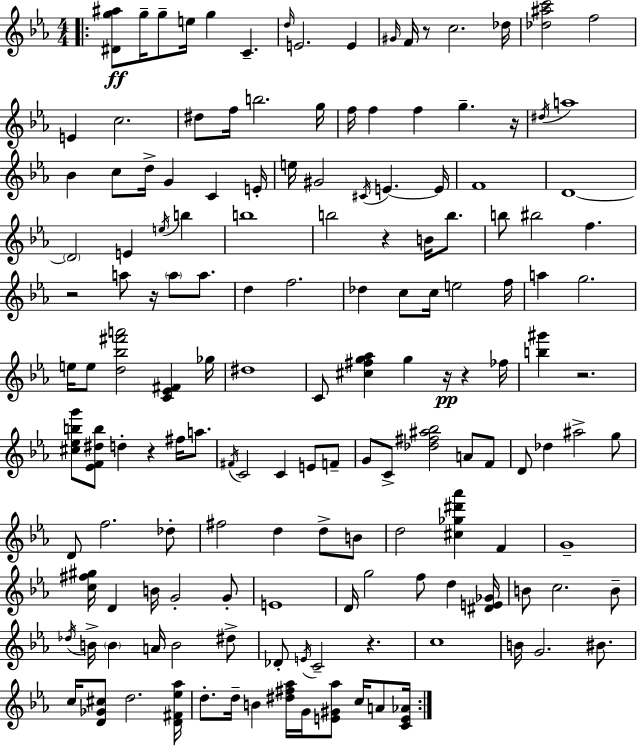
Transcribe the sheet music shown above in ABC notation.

X:1
T:
M:4/4
L:1/8
K:Cm
|: !ff![^Dg^a] !tenuto!g/2 !tenuto!g =e/2 g2 !tenuto!C3 | {d/2} =E6 =E2 | {^G/2} F/2 z c6 _d/2 | [_d^ac']4 f4 |
=E2 c6 | ^d f/2 =b6 g/2 | f/2 f2 f2 !tenuto!g3 z/2 | {/^d/2} =a8 |
B2 c !accent!d/2 G2 C2 .=E/2 | =e/2 ^G4 {/^C/2} =E3- =E/2 | F8 | D8- |
D4 =E2 {/=e/2} =b2 | =b8 | =b4 z2 =B/2 =b3/2 | =b ^b4 f3 |
z4 =a z/2 =a =a3/2 | d2 f6 | _d2 c c/2 =e4 f/2 | =a2 g6 |
=e/2 =e [db^f'=a']4 [C_E^F]2 _g/2 | ^d8 | C [^c^fga]2 g2 !pp!z/2 z2 _f/2 | [=b^g']2 z6 |
[^ce=bg'] [EF^d=b] .=d2 z2 ^f/2 =a3/2 | {/^F/2} C4 C2 =E !tenuto!=F | G !accent!C [_d^f^ab]4 =A =F | D _d2 !accent!^a4 g |
D f6 ._d | ^f4 d2 !accent!d =B | d4 [^c_g^d'a']2 F2 | !tenuto!G8 |
[c^f^g]/2 D2 =B/2 .=G4 .=G | =E8 | D/2 g4 f d2 [^D=E_G]/2 | =B c6 !tenuto!=B |
{/_d/2} !accent!=B/2 =B2 =A/2 =B4 !accent!^d | ._D {/=E/2} !tenuto!C4 z3 | c8 | =B/2 G6 ^B3/2 |
c/2 [D_G^c] d6 [D^Fea]/2 | .d3/2 !tenuto!d/2 =B2 [^d^fa]/2 G/2 [=E^Ga] c/2 =A [C=E_A]/2 :|